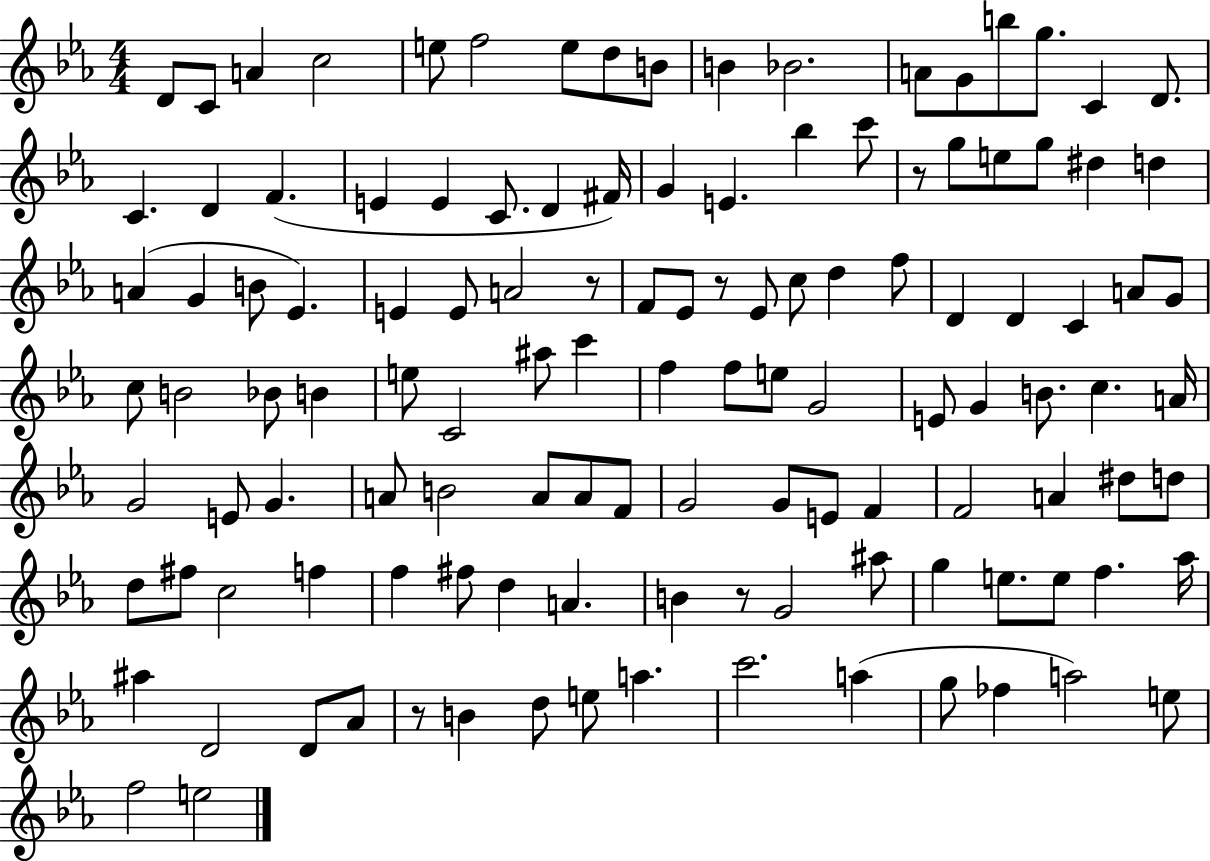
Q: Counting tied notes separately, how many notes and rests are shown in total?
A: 122